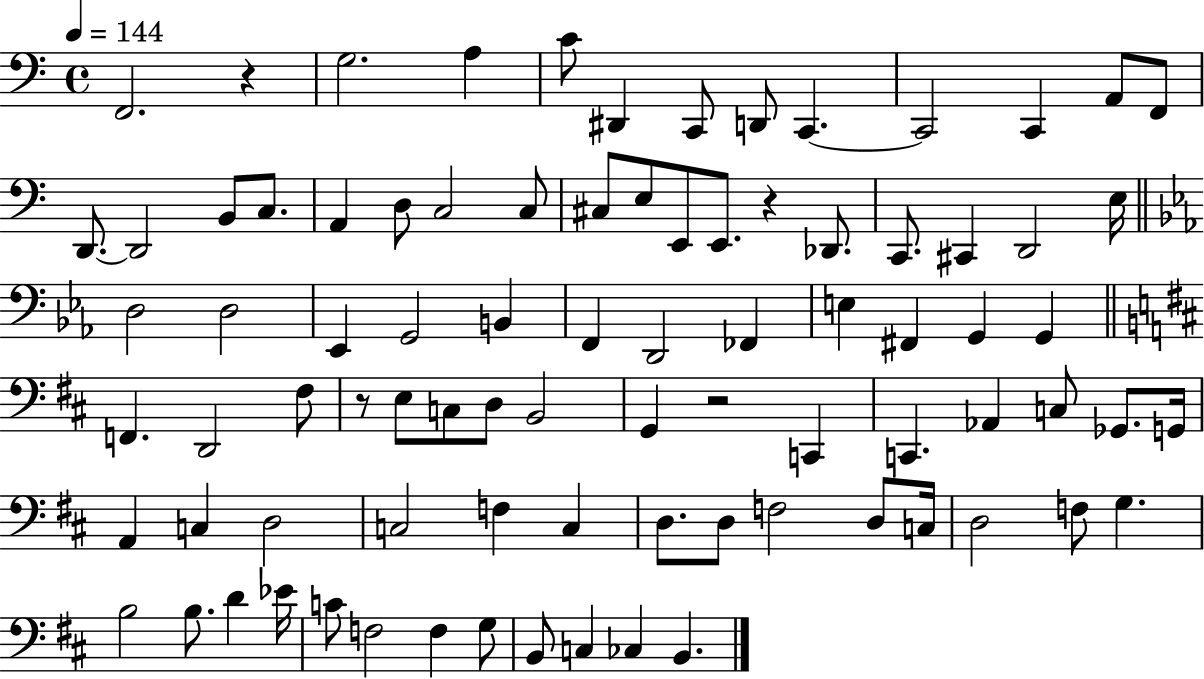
F2/h. R/q G3/h. A3/q C4/e D#2/q C2/e D2/e C2/q. C2/h C2/q A2/e F2/e D2/e. D2/h B2/e C3/e. A2/q D3/e C3/h C3/e C#3/e E3/e E2/e E2/e. R/q Db2/e. C2/e. C#2/q D2/h E3/s D3/h D3/h Eb2/q G2/h B2/q F2/q D2/h Fb2/q E3/q F#2/q G2/q G2/q F2/q. D2/h F#3/e R/e E3/e C3/e D3/e B2/h G2/q R/h C2/q C2/q. Ab2/q C3/e Gb2/e. G2/s A2/q C3/q D3/h C3/h F3/q C3/q D3/e. D3/e F3/h D3/e C3/s D3/h F3/e G3/q. B3/h B3/e. D4/q Eb4/s C4/e F3/h F3/q G3/e B2/e C3/q Cb3/q B2/q.